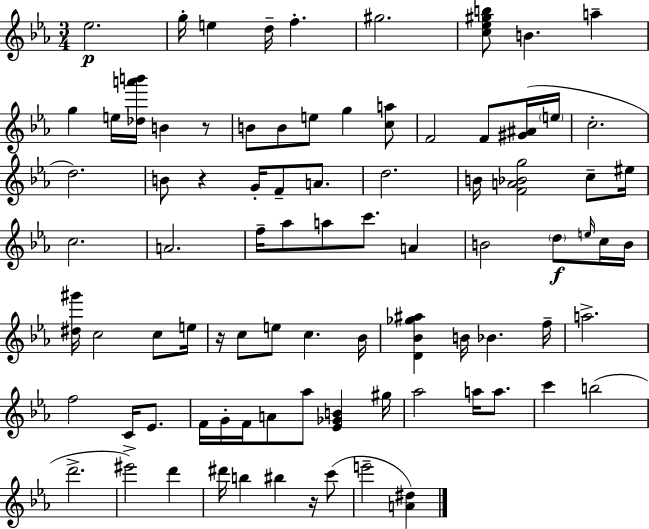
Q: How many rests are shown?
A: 4